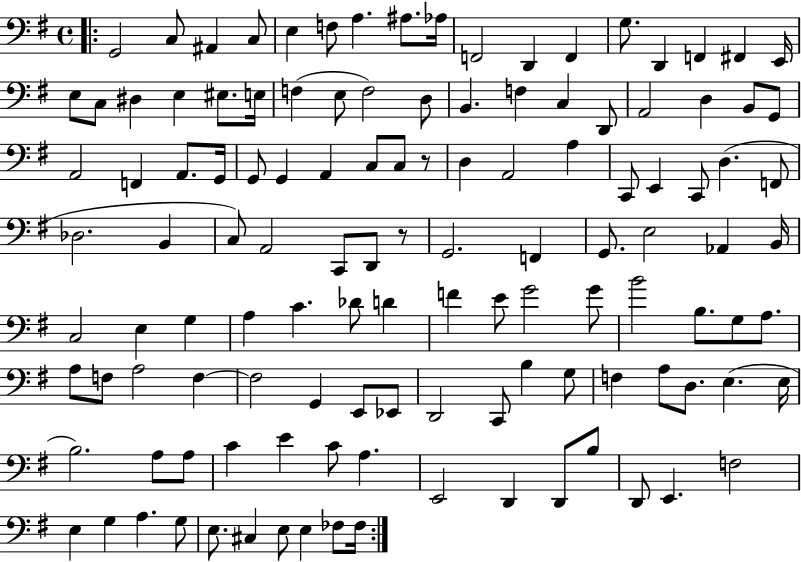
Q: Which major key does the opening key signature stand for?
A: G major